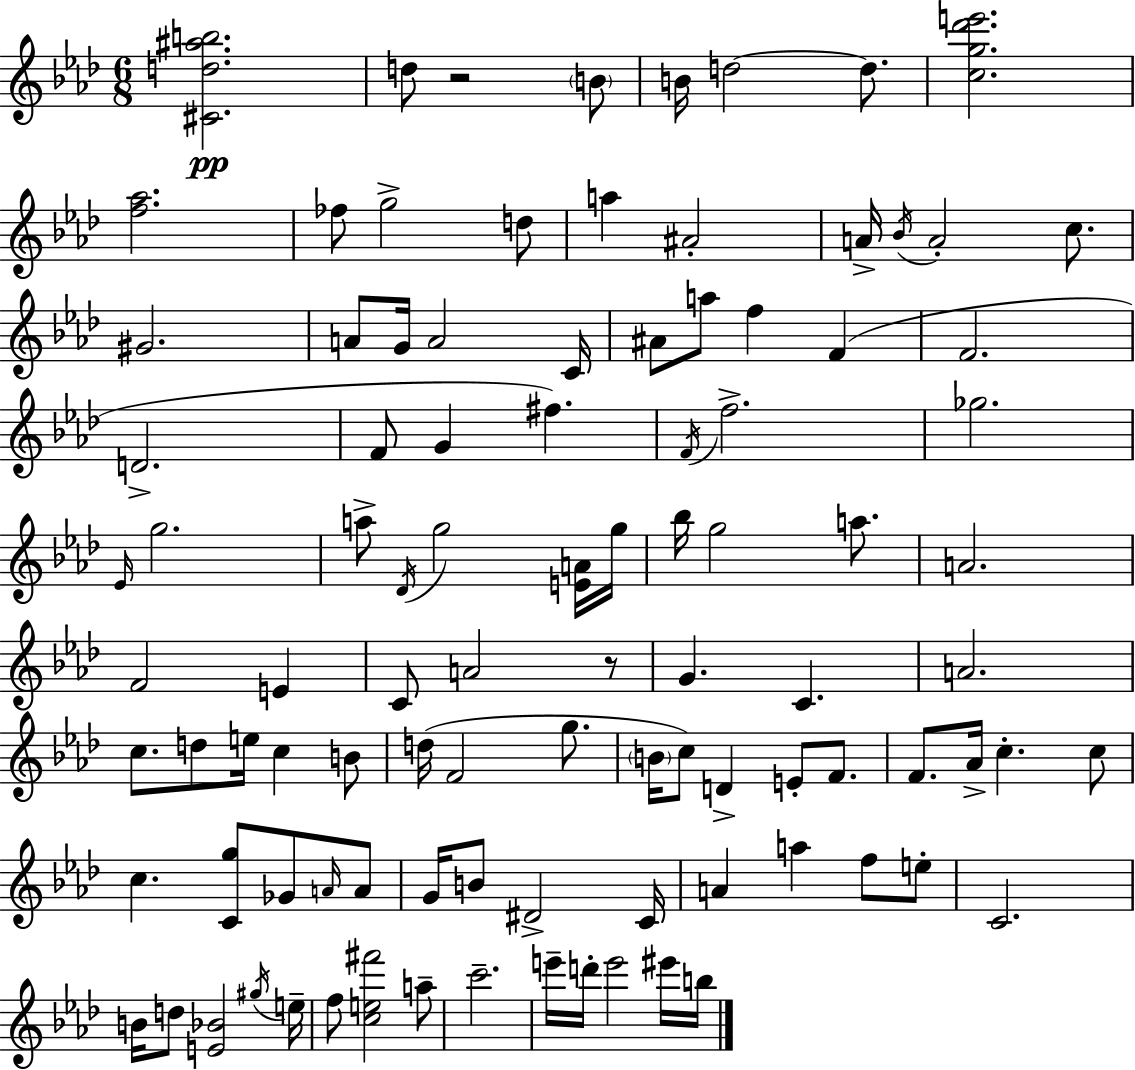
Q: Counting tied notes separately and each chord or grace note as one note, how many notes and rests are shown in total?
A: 99